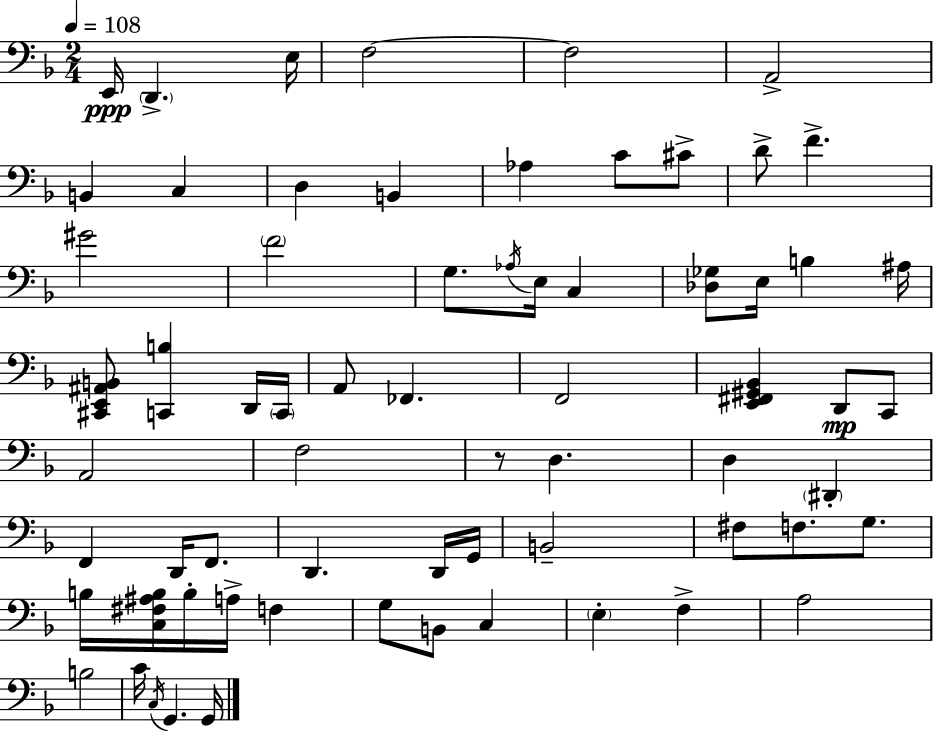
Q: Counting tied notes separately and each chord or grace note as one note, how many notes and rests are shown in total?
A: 67